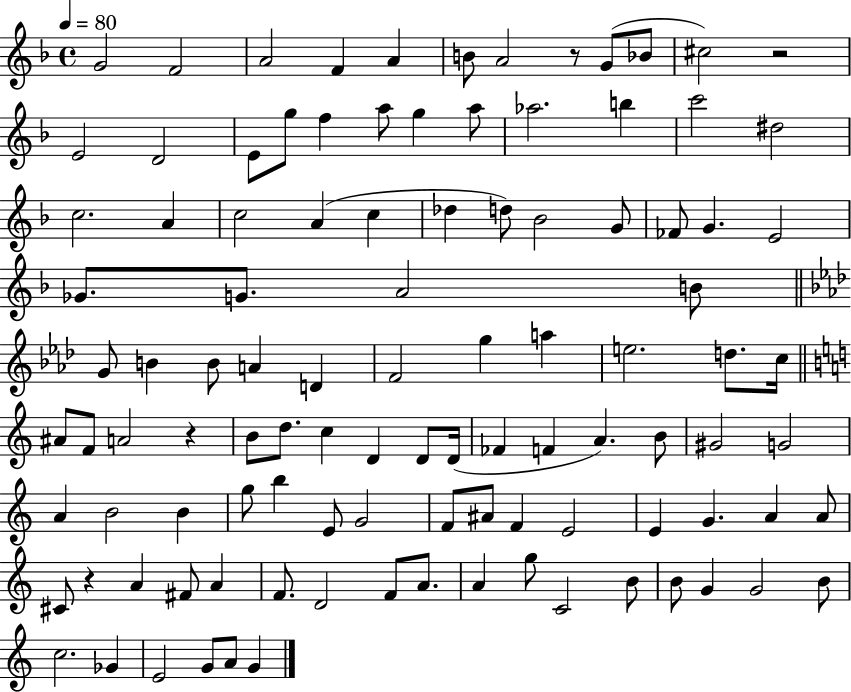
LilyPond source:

{
  \clef treble
  \time 4/4
  \defaultTimeSignature
  \key f \major
  \tempo 4 = 80
  g'2 f'2 | a'2 f'4 a'4 | b'8 a'2 r8 g'8( bes'8 | cis''2) r2 | \break e'2 d'2 | e'8 g''8 f''4 a''8 g''4 a''8 | aes''2. b''4 | c'''2 dis''2 | \break c''2. a'4 | c''2 a'4( c''4 | des''4 d''8) bes'2 g'8 | fes'8 g'4. e'2 | \break ges'8. g'8. a'2 b'8 | \bar "||" \break \key f \minor g'8 b'4 b'8 a'4 d'4 | f'2 g''4 a''4 | e''2. d''8. c''16 | \bar "||" \break \key a \minor ais'8 f'8 a'2 r4 | b'8 d''8. c''4 d'4 d'8 d'16( | fes'4 f'4 a'4.) b'8 | gis'2 g'2 | \break a'4 b'2 b'4 | g''8 b''4 e'8 g'2 | f'8 ais'8 f'4 e'2 | e'4 g'4. a'4 a'8 | \break cis'8 r4 a'4 fis'8 a'4 | f'8. d'2 f'8 a'8. | a'4 g''8 c'2 b'8 | b'8 g'4 g'2 b'8 | \break c''2. ges'4 | e'2 g'8 a'8 g'4 | \bar "|."
}